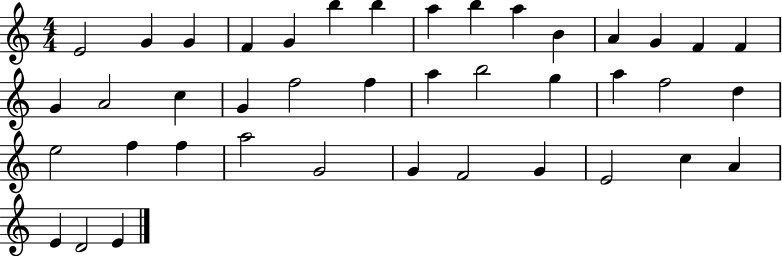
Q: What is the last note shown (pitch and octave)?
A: E4